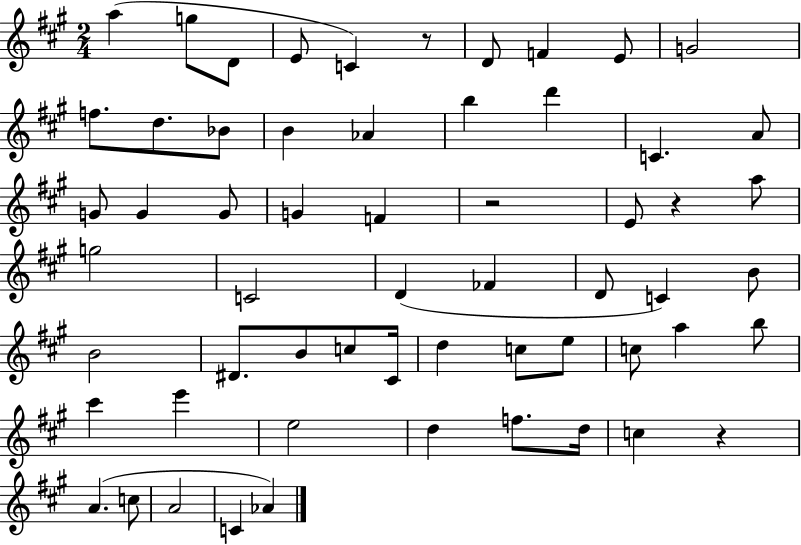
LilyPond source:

{
  \clef treble
  \numericTimeSignature
  \time 2/4
  \key a \major
  a''4( g''8 d'8 | e'8 c'4) r8 | d'8 f'4 e'8 | g'2 | \break f''8. d''8. bes'8 | b'4 aes'4 | b''4 d'''4 | c'4. a'8 | \break g'8 g'4 g'8 | g'4 f'4 | r2 | e'8 r4 a''8 | \break g''2 | c'2 | d'4( fes'4 | d'8 c'4) b'8 | \break b'2 | dis'8. b'8 c''8 cis'16 | d''4 c''8 e''8 | c''8 a''4 b''8 | \break cis'''4 e'''4 | e''2 | d''4 f''8. d''16 | c''4 r4 | \break a'4.( c''8 | a'2 | c'4 aes'4) | \bar "|."
}